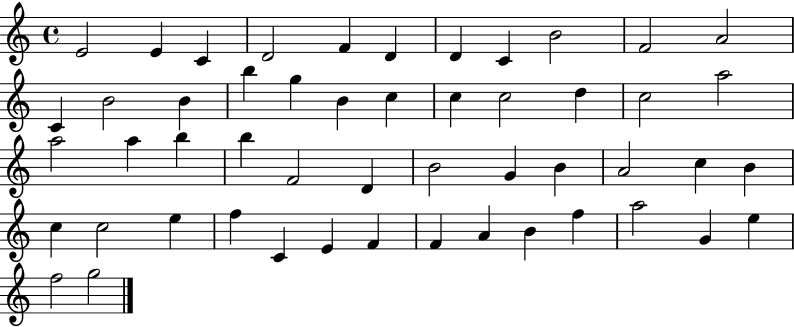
X:1
T:
M:C
L:1/8
K:C
E4 E2 C2 | D4 F2 D2 | D2 C2 B4 | F4 A4 |
C2 B4 B2 | b2 g2 B2 c2 | c2 c4 d2 | c4 a4 |
a4 a2 b2 | b2 F4 D2 | B4 G2 B2 | A4 c2 B2 |
c2 c4 e2 | f2 C2 E2 F2 | F2 A2 B2 f2 | a4 G2 e2 |
f4 g4 |]